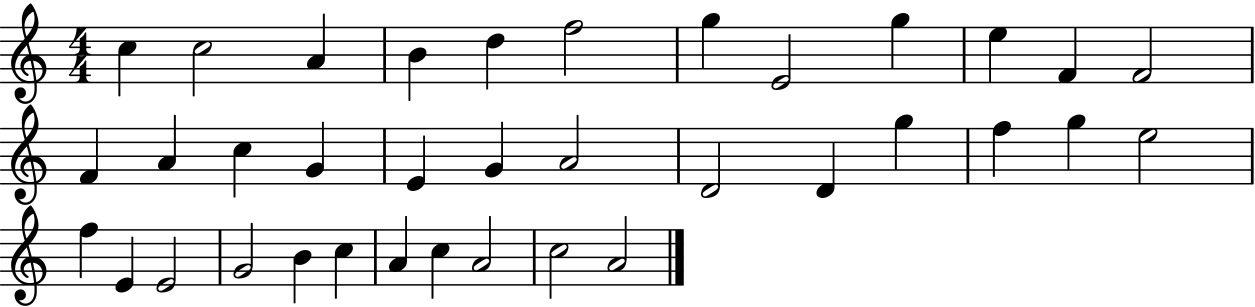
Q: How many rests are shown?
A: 0